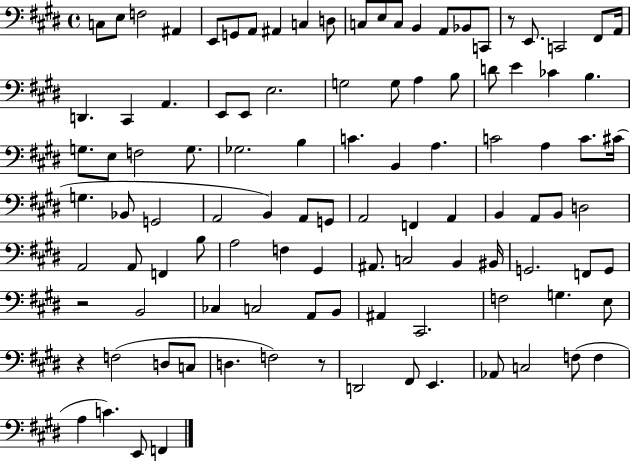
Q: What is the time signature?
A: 4/4